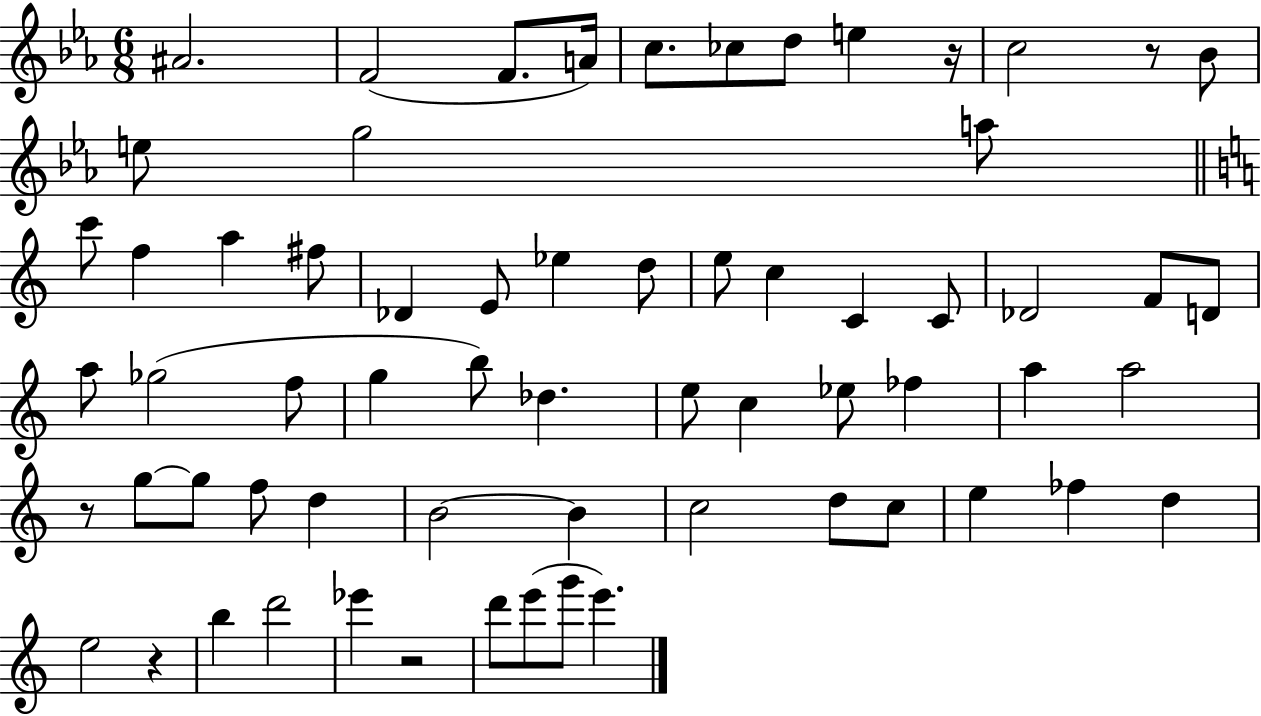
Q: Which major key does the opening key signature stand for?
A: Eb major